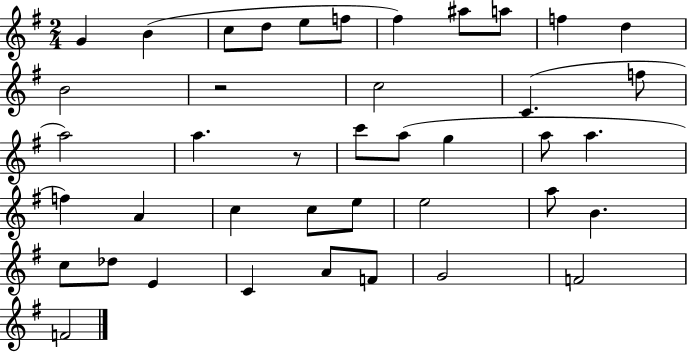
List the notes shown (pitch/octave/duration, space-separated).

G4/q B4/q C5/e D5/e E5/e F5/e F#5/q A#5/e A5/e F5/q D5/q B4/h R/h C5/h C4/q. F5/e A5/h A5/q. R/e C6/e A5/e G5/q A5/e A5/q. F5/q A4/q C5/q C5/e E5/e E5/h A5/e B4/q. C5/e Db5/e E4/q C4/q A4/e F4/e G4/h F4/h F4/h